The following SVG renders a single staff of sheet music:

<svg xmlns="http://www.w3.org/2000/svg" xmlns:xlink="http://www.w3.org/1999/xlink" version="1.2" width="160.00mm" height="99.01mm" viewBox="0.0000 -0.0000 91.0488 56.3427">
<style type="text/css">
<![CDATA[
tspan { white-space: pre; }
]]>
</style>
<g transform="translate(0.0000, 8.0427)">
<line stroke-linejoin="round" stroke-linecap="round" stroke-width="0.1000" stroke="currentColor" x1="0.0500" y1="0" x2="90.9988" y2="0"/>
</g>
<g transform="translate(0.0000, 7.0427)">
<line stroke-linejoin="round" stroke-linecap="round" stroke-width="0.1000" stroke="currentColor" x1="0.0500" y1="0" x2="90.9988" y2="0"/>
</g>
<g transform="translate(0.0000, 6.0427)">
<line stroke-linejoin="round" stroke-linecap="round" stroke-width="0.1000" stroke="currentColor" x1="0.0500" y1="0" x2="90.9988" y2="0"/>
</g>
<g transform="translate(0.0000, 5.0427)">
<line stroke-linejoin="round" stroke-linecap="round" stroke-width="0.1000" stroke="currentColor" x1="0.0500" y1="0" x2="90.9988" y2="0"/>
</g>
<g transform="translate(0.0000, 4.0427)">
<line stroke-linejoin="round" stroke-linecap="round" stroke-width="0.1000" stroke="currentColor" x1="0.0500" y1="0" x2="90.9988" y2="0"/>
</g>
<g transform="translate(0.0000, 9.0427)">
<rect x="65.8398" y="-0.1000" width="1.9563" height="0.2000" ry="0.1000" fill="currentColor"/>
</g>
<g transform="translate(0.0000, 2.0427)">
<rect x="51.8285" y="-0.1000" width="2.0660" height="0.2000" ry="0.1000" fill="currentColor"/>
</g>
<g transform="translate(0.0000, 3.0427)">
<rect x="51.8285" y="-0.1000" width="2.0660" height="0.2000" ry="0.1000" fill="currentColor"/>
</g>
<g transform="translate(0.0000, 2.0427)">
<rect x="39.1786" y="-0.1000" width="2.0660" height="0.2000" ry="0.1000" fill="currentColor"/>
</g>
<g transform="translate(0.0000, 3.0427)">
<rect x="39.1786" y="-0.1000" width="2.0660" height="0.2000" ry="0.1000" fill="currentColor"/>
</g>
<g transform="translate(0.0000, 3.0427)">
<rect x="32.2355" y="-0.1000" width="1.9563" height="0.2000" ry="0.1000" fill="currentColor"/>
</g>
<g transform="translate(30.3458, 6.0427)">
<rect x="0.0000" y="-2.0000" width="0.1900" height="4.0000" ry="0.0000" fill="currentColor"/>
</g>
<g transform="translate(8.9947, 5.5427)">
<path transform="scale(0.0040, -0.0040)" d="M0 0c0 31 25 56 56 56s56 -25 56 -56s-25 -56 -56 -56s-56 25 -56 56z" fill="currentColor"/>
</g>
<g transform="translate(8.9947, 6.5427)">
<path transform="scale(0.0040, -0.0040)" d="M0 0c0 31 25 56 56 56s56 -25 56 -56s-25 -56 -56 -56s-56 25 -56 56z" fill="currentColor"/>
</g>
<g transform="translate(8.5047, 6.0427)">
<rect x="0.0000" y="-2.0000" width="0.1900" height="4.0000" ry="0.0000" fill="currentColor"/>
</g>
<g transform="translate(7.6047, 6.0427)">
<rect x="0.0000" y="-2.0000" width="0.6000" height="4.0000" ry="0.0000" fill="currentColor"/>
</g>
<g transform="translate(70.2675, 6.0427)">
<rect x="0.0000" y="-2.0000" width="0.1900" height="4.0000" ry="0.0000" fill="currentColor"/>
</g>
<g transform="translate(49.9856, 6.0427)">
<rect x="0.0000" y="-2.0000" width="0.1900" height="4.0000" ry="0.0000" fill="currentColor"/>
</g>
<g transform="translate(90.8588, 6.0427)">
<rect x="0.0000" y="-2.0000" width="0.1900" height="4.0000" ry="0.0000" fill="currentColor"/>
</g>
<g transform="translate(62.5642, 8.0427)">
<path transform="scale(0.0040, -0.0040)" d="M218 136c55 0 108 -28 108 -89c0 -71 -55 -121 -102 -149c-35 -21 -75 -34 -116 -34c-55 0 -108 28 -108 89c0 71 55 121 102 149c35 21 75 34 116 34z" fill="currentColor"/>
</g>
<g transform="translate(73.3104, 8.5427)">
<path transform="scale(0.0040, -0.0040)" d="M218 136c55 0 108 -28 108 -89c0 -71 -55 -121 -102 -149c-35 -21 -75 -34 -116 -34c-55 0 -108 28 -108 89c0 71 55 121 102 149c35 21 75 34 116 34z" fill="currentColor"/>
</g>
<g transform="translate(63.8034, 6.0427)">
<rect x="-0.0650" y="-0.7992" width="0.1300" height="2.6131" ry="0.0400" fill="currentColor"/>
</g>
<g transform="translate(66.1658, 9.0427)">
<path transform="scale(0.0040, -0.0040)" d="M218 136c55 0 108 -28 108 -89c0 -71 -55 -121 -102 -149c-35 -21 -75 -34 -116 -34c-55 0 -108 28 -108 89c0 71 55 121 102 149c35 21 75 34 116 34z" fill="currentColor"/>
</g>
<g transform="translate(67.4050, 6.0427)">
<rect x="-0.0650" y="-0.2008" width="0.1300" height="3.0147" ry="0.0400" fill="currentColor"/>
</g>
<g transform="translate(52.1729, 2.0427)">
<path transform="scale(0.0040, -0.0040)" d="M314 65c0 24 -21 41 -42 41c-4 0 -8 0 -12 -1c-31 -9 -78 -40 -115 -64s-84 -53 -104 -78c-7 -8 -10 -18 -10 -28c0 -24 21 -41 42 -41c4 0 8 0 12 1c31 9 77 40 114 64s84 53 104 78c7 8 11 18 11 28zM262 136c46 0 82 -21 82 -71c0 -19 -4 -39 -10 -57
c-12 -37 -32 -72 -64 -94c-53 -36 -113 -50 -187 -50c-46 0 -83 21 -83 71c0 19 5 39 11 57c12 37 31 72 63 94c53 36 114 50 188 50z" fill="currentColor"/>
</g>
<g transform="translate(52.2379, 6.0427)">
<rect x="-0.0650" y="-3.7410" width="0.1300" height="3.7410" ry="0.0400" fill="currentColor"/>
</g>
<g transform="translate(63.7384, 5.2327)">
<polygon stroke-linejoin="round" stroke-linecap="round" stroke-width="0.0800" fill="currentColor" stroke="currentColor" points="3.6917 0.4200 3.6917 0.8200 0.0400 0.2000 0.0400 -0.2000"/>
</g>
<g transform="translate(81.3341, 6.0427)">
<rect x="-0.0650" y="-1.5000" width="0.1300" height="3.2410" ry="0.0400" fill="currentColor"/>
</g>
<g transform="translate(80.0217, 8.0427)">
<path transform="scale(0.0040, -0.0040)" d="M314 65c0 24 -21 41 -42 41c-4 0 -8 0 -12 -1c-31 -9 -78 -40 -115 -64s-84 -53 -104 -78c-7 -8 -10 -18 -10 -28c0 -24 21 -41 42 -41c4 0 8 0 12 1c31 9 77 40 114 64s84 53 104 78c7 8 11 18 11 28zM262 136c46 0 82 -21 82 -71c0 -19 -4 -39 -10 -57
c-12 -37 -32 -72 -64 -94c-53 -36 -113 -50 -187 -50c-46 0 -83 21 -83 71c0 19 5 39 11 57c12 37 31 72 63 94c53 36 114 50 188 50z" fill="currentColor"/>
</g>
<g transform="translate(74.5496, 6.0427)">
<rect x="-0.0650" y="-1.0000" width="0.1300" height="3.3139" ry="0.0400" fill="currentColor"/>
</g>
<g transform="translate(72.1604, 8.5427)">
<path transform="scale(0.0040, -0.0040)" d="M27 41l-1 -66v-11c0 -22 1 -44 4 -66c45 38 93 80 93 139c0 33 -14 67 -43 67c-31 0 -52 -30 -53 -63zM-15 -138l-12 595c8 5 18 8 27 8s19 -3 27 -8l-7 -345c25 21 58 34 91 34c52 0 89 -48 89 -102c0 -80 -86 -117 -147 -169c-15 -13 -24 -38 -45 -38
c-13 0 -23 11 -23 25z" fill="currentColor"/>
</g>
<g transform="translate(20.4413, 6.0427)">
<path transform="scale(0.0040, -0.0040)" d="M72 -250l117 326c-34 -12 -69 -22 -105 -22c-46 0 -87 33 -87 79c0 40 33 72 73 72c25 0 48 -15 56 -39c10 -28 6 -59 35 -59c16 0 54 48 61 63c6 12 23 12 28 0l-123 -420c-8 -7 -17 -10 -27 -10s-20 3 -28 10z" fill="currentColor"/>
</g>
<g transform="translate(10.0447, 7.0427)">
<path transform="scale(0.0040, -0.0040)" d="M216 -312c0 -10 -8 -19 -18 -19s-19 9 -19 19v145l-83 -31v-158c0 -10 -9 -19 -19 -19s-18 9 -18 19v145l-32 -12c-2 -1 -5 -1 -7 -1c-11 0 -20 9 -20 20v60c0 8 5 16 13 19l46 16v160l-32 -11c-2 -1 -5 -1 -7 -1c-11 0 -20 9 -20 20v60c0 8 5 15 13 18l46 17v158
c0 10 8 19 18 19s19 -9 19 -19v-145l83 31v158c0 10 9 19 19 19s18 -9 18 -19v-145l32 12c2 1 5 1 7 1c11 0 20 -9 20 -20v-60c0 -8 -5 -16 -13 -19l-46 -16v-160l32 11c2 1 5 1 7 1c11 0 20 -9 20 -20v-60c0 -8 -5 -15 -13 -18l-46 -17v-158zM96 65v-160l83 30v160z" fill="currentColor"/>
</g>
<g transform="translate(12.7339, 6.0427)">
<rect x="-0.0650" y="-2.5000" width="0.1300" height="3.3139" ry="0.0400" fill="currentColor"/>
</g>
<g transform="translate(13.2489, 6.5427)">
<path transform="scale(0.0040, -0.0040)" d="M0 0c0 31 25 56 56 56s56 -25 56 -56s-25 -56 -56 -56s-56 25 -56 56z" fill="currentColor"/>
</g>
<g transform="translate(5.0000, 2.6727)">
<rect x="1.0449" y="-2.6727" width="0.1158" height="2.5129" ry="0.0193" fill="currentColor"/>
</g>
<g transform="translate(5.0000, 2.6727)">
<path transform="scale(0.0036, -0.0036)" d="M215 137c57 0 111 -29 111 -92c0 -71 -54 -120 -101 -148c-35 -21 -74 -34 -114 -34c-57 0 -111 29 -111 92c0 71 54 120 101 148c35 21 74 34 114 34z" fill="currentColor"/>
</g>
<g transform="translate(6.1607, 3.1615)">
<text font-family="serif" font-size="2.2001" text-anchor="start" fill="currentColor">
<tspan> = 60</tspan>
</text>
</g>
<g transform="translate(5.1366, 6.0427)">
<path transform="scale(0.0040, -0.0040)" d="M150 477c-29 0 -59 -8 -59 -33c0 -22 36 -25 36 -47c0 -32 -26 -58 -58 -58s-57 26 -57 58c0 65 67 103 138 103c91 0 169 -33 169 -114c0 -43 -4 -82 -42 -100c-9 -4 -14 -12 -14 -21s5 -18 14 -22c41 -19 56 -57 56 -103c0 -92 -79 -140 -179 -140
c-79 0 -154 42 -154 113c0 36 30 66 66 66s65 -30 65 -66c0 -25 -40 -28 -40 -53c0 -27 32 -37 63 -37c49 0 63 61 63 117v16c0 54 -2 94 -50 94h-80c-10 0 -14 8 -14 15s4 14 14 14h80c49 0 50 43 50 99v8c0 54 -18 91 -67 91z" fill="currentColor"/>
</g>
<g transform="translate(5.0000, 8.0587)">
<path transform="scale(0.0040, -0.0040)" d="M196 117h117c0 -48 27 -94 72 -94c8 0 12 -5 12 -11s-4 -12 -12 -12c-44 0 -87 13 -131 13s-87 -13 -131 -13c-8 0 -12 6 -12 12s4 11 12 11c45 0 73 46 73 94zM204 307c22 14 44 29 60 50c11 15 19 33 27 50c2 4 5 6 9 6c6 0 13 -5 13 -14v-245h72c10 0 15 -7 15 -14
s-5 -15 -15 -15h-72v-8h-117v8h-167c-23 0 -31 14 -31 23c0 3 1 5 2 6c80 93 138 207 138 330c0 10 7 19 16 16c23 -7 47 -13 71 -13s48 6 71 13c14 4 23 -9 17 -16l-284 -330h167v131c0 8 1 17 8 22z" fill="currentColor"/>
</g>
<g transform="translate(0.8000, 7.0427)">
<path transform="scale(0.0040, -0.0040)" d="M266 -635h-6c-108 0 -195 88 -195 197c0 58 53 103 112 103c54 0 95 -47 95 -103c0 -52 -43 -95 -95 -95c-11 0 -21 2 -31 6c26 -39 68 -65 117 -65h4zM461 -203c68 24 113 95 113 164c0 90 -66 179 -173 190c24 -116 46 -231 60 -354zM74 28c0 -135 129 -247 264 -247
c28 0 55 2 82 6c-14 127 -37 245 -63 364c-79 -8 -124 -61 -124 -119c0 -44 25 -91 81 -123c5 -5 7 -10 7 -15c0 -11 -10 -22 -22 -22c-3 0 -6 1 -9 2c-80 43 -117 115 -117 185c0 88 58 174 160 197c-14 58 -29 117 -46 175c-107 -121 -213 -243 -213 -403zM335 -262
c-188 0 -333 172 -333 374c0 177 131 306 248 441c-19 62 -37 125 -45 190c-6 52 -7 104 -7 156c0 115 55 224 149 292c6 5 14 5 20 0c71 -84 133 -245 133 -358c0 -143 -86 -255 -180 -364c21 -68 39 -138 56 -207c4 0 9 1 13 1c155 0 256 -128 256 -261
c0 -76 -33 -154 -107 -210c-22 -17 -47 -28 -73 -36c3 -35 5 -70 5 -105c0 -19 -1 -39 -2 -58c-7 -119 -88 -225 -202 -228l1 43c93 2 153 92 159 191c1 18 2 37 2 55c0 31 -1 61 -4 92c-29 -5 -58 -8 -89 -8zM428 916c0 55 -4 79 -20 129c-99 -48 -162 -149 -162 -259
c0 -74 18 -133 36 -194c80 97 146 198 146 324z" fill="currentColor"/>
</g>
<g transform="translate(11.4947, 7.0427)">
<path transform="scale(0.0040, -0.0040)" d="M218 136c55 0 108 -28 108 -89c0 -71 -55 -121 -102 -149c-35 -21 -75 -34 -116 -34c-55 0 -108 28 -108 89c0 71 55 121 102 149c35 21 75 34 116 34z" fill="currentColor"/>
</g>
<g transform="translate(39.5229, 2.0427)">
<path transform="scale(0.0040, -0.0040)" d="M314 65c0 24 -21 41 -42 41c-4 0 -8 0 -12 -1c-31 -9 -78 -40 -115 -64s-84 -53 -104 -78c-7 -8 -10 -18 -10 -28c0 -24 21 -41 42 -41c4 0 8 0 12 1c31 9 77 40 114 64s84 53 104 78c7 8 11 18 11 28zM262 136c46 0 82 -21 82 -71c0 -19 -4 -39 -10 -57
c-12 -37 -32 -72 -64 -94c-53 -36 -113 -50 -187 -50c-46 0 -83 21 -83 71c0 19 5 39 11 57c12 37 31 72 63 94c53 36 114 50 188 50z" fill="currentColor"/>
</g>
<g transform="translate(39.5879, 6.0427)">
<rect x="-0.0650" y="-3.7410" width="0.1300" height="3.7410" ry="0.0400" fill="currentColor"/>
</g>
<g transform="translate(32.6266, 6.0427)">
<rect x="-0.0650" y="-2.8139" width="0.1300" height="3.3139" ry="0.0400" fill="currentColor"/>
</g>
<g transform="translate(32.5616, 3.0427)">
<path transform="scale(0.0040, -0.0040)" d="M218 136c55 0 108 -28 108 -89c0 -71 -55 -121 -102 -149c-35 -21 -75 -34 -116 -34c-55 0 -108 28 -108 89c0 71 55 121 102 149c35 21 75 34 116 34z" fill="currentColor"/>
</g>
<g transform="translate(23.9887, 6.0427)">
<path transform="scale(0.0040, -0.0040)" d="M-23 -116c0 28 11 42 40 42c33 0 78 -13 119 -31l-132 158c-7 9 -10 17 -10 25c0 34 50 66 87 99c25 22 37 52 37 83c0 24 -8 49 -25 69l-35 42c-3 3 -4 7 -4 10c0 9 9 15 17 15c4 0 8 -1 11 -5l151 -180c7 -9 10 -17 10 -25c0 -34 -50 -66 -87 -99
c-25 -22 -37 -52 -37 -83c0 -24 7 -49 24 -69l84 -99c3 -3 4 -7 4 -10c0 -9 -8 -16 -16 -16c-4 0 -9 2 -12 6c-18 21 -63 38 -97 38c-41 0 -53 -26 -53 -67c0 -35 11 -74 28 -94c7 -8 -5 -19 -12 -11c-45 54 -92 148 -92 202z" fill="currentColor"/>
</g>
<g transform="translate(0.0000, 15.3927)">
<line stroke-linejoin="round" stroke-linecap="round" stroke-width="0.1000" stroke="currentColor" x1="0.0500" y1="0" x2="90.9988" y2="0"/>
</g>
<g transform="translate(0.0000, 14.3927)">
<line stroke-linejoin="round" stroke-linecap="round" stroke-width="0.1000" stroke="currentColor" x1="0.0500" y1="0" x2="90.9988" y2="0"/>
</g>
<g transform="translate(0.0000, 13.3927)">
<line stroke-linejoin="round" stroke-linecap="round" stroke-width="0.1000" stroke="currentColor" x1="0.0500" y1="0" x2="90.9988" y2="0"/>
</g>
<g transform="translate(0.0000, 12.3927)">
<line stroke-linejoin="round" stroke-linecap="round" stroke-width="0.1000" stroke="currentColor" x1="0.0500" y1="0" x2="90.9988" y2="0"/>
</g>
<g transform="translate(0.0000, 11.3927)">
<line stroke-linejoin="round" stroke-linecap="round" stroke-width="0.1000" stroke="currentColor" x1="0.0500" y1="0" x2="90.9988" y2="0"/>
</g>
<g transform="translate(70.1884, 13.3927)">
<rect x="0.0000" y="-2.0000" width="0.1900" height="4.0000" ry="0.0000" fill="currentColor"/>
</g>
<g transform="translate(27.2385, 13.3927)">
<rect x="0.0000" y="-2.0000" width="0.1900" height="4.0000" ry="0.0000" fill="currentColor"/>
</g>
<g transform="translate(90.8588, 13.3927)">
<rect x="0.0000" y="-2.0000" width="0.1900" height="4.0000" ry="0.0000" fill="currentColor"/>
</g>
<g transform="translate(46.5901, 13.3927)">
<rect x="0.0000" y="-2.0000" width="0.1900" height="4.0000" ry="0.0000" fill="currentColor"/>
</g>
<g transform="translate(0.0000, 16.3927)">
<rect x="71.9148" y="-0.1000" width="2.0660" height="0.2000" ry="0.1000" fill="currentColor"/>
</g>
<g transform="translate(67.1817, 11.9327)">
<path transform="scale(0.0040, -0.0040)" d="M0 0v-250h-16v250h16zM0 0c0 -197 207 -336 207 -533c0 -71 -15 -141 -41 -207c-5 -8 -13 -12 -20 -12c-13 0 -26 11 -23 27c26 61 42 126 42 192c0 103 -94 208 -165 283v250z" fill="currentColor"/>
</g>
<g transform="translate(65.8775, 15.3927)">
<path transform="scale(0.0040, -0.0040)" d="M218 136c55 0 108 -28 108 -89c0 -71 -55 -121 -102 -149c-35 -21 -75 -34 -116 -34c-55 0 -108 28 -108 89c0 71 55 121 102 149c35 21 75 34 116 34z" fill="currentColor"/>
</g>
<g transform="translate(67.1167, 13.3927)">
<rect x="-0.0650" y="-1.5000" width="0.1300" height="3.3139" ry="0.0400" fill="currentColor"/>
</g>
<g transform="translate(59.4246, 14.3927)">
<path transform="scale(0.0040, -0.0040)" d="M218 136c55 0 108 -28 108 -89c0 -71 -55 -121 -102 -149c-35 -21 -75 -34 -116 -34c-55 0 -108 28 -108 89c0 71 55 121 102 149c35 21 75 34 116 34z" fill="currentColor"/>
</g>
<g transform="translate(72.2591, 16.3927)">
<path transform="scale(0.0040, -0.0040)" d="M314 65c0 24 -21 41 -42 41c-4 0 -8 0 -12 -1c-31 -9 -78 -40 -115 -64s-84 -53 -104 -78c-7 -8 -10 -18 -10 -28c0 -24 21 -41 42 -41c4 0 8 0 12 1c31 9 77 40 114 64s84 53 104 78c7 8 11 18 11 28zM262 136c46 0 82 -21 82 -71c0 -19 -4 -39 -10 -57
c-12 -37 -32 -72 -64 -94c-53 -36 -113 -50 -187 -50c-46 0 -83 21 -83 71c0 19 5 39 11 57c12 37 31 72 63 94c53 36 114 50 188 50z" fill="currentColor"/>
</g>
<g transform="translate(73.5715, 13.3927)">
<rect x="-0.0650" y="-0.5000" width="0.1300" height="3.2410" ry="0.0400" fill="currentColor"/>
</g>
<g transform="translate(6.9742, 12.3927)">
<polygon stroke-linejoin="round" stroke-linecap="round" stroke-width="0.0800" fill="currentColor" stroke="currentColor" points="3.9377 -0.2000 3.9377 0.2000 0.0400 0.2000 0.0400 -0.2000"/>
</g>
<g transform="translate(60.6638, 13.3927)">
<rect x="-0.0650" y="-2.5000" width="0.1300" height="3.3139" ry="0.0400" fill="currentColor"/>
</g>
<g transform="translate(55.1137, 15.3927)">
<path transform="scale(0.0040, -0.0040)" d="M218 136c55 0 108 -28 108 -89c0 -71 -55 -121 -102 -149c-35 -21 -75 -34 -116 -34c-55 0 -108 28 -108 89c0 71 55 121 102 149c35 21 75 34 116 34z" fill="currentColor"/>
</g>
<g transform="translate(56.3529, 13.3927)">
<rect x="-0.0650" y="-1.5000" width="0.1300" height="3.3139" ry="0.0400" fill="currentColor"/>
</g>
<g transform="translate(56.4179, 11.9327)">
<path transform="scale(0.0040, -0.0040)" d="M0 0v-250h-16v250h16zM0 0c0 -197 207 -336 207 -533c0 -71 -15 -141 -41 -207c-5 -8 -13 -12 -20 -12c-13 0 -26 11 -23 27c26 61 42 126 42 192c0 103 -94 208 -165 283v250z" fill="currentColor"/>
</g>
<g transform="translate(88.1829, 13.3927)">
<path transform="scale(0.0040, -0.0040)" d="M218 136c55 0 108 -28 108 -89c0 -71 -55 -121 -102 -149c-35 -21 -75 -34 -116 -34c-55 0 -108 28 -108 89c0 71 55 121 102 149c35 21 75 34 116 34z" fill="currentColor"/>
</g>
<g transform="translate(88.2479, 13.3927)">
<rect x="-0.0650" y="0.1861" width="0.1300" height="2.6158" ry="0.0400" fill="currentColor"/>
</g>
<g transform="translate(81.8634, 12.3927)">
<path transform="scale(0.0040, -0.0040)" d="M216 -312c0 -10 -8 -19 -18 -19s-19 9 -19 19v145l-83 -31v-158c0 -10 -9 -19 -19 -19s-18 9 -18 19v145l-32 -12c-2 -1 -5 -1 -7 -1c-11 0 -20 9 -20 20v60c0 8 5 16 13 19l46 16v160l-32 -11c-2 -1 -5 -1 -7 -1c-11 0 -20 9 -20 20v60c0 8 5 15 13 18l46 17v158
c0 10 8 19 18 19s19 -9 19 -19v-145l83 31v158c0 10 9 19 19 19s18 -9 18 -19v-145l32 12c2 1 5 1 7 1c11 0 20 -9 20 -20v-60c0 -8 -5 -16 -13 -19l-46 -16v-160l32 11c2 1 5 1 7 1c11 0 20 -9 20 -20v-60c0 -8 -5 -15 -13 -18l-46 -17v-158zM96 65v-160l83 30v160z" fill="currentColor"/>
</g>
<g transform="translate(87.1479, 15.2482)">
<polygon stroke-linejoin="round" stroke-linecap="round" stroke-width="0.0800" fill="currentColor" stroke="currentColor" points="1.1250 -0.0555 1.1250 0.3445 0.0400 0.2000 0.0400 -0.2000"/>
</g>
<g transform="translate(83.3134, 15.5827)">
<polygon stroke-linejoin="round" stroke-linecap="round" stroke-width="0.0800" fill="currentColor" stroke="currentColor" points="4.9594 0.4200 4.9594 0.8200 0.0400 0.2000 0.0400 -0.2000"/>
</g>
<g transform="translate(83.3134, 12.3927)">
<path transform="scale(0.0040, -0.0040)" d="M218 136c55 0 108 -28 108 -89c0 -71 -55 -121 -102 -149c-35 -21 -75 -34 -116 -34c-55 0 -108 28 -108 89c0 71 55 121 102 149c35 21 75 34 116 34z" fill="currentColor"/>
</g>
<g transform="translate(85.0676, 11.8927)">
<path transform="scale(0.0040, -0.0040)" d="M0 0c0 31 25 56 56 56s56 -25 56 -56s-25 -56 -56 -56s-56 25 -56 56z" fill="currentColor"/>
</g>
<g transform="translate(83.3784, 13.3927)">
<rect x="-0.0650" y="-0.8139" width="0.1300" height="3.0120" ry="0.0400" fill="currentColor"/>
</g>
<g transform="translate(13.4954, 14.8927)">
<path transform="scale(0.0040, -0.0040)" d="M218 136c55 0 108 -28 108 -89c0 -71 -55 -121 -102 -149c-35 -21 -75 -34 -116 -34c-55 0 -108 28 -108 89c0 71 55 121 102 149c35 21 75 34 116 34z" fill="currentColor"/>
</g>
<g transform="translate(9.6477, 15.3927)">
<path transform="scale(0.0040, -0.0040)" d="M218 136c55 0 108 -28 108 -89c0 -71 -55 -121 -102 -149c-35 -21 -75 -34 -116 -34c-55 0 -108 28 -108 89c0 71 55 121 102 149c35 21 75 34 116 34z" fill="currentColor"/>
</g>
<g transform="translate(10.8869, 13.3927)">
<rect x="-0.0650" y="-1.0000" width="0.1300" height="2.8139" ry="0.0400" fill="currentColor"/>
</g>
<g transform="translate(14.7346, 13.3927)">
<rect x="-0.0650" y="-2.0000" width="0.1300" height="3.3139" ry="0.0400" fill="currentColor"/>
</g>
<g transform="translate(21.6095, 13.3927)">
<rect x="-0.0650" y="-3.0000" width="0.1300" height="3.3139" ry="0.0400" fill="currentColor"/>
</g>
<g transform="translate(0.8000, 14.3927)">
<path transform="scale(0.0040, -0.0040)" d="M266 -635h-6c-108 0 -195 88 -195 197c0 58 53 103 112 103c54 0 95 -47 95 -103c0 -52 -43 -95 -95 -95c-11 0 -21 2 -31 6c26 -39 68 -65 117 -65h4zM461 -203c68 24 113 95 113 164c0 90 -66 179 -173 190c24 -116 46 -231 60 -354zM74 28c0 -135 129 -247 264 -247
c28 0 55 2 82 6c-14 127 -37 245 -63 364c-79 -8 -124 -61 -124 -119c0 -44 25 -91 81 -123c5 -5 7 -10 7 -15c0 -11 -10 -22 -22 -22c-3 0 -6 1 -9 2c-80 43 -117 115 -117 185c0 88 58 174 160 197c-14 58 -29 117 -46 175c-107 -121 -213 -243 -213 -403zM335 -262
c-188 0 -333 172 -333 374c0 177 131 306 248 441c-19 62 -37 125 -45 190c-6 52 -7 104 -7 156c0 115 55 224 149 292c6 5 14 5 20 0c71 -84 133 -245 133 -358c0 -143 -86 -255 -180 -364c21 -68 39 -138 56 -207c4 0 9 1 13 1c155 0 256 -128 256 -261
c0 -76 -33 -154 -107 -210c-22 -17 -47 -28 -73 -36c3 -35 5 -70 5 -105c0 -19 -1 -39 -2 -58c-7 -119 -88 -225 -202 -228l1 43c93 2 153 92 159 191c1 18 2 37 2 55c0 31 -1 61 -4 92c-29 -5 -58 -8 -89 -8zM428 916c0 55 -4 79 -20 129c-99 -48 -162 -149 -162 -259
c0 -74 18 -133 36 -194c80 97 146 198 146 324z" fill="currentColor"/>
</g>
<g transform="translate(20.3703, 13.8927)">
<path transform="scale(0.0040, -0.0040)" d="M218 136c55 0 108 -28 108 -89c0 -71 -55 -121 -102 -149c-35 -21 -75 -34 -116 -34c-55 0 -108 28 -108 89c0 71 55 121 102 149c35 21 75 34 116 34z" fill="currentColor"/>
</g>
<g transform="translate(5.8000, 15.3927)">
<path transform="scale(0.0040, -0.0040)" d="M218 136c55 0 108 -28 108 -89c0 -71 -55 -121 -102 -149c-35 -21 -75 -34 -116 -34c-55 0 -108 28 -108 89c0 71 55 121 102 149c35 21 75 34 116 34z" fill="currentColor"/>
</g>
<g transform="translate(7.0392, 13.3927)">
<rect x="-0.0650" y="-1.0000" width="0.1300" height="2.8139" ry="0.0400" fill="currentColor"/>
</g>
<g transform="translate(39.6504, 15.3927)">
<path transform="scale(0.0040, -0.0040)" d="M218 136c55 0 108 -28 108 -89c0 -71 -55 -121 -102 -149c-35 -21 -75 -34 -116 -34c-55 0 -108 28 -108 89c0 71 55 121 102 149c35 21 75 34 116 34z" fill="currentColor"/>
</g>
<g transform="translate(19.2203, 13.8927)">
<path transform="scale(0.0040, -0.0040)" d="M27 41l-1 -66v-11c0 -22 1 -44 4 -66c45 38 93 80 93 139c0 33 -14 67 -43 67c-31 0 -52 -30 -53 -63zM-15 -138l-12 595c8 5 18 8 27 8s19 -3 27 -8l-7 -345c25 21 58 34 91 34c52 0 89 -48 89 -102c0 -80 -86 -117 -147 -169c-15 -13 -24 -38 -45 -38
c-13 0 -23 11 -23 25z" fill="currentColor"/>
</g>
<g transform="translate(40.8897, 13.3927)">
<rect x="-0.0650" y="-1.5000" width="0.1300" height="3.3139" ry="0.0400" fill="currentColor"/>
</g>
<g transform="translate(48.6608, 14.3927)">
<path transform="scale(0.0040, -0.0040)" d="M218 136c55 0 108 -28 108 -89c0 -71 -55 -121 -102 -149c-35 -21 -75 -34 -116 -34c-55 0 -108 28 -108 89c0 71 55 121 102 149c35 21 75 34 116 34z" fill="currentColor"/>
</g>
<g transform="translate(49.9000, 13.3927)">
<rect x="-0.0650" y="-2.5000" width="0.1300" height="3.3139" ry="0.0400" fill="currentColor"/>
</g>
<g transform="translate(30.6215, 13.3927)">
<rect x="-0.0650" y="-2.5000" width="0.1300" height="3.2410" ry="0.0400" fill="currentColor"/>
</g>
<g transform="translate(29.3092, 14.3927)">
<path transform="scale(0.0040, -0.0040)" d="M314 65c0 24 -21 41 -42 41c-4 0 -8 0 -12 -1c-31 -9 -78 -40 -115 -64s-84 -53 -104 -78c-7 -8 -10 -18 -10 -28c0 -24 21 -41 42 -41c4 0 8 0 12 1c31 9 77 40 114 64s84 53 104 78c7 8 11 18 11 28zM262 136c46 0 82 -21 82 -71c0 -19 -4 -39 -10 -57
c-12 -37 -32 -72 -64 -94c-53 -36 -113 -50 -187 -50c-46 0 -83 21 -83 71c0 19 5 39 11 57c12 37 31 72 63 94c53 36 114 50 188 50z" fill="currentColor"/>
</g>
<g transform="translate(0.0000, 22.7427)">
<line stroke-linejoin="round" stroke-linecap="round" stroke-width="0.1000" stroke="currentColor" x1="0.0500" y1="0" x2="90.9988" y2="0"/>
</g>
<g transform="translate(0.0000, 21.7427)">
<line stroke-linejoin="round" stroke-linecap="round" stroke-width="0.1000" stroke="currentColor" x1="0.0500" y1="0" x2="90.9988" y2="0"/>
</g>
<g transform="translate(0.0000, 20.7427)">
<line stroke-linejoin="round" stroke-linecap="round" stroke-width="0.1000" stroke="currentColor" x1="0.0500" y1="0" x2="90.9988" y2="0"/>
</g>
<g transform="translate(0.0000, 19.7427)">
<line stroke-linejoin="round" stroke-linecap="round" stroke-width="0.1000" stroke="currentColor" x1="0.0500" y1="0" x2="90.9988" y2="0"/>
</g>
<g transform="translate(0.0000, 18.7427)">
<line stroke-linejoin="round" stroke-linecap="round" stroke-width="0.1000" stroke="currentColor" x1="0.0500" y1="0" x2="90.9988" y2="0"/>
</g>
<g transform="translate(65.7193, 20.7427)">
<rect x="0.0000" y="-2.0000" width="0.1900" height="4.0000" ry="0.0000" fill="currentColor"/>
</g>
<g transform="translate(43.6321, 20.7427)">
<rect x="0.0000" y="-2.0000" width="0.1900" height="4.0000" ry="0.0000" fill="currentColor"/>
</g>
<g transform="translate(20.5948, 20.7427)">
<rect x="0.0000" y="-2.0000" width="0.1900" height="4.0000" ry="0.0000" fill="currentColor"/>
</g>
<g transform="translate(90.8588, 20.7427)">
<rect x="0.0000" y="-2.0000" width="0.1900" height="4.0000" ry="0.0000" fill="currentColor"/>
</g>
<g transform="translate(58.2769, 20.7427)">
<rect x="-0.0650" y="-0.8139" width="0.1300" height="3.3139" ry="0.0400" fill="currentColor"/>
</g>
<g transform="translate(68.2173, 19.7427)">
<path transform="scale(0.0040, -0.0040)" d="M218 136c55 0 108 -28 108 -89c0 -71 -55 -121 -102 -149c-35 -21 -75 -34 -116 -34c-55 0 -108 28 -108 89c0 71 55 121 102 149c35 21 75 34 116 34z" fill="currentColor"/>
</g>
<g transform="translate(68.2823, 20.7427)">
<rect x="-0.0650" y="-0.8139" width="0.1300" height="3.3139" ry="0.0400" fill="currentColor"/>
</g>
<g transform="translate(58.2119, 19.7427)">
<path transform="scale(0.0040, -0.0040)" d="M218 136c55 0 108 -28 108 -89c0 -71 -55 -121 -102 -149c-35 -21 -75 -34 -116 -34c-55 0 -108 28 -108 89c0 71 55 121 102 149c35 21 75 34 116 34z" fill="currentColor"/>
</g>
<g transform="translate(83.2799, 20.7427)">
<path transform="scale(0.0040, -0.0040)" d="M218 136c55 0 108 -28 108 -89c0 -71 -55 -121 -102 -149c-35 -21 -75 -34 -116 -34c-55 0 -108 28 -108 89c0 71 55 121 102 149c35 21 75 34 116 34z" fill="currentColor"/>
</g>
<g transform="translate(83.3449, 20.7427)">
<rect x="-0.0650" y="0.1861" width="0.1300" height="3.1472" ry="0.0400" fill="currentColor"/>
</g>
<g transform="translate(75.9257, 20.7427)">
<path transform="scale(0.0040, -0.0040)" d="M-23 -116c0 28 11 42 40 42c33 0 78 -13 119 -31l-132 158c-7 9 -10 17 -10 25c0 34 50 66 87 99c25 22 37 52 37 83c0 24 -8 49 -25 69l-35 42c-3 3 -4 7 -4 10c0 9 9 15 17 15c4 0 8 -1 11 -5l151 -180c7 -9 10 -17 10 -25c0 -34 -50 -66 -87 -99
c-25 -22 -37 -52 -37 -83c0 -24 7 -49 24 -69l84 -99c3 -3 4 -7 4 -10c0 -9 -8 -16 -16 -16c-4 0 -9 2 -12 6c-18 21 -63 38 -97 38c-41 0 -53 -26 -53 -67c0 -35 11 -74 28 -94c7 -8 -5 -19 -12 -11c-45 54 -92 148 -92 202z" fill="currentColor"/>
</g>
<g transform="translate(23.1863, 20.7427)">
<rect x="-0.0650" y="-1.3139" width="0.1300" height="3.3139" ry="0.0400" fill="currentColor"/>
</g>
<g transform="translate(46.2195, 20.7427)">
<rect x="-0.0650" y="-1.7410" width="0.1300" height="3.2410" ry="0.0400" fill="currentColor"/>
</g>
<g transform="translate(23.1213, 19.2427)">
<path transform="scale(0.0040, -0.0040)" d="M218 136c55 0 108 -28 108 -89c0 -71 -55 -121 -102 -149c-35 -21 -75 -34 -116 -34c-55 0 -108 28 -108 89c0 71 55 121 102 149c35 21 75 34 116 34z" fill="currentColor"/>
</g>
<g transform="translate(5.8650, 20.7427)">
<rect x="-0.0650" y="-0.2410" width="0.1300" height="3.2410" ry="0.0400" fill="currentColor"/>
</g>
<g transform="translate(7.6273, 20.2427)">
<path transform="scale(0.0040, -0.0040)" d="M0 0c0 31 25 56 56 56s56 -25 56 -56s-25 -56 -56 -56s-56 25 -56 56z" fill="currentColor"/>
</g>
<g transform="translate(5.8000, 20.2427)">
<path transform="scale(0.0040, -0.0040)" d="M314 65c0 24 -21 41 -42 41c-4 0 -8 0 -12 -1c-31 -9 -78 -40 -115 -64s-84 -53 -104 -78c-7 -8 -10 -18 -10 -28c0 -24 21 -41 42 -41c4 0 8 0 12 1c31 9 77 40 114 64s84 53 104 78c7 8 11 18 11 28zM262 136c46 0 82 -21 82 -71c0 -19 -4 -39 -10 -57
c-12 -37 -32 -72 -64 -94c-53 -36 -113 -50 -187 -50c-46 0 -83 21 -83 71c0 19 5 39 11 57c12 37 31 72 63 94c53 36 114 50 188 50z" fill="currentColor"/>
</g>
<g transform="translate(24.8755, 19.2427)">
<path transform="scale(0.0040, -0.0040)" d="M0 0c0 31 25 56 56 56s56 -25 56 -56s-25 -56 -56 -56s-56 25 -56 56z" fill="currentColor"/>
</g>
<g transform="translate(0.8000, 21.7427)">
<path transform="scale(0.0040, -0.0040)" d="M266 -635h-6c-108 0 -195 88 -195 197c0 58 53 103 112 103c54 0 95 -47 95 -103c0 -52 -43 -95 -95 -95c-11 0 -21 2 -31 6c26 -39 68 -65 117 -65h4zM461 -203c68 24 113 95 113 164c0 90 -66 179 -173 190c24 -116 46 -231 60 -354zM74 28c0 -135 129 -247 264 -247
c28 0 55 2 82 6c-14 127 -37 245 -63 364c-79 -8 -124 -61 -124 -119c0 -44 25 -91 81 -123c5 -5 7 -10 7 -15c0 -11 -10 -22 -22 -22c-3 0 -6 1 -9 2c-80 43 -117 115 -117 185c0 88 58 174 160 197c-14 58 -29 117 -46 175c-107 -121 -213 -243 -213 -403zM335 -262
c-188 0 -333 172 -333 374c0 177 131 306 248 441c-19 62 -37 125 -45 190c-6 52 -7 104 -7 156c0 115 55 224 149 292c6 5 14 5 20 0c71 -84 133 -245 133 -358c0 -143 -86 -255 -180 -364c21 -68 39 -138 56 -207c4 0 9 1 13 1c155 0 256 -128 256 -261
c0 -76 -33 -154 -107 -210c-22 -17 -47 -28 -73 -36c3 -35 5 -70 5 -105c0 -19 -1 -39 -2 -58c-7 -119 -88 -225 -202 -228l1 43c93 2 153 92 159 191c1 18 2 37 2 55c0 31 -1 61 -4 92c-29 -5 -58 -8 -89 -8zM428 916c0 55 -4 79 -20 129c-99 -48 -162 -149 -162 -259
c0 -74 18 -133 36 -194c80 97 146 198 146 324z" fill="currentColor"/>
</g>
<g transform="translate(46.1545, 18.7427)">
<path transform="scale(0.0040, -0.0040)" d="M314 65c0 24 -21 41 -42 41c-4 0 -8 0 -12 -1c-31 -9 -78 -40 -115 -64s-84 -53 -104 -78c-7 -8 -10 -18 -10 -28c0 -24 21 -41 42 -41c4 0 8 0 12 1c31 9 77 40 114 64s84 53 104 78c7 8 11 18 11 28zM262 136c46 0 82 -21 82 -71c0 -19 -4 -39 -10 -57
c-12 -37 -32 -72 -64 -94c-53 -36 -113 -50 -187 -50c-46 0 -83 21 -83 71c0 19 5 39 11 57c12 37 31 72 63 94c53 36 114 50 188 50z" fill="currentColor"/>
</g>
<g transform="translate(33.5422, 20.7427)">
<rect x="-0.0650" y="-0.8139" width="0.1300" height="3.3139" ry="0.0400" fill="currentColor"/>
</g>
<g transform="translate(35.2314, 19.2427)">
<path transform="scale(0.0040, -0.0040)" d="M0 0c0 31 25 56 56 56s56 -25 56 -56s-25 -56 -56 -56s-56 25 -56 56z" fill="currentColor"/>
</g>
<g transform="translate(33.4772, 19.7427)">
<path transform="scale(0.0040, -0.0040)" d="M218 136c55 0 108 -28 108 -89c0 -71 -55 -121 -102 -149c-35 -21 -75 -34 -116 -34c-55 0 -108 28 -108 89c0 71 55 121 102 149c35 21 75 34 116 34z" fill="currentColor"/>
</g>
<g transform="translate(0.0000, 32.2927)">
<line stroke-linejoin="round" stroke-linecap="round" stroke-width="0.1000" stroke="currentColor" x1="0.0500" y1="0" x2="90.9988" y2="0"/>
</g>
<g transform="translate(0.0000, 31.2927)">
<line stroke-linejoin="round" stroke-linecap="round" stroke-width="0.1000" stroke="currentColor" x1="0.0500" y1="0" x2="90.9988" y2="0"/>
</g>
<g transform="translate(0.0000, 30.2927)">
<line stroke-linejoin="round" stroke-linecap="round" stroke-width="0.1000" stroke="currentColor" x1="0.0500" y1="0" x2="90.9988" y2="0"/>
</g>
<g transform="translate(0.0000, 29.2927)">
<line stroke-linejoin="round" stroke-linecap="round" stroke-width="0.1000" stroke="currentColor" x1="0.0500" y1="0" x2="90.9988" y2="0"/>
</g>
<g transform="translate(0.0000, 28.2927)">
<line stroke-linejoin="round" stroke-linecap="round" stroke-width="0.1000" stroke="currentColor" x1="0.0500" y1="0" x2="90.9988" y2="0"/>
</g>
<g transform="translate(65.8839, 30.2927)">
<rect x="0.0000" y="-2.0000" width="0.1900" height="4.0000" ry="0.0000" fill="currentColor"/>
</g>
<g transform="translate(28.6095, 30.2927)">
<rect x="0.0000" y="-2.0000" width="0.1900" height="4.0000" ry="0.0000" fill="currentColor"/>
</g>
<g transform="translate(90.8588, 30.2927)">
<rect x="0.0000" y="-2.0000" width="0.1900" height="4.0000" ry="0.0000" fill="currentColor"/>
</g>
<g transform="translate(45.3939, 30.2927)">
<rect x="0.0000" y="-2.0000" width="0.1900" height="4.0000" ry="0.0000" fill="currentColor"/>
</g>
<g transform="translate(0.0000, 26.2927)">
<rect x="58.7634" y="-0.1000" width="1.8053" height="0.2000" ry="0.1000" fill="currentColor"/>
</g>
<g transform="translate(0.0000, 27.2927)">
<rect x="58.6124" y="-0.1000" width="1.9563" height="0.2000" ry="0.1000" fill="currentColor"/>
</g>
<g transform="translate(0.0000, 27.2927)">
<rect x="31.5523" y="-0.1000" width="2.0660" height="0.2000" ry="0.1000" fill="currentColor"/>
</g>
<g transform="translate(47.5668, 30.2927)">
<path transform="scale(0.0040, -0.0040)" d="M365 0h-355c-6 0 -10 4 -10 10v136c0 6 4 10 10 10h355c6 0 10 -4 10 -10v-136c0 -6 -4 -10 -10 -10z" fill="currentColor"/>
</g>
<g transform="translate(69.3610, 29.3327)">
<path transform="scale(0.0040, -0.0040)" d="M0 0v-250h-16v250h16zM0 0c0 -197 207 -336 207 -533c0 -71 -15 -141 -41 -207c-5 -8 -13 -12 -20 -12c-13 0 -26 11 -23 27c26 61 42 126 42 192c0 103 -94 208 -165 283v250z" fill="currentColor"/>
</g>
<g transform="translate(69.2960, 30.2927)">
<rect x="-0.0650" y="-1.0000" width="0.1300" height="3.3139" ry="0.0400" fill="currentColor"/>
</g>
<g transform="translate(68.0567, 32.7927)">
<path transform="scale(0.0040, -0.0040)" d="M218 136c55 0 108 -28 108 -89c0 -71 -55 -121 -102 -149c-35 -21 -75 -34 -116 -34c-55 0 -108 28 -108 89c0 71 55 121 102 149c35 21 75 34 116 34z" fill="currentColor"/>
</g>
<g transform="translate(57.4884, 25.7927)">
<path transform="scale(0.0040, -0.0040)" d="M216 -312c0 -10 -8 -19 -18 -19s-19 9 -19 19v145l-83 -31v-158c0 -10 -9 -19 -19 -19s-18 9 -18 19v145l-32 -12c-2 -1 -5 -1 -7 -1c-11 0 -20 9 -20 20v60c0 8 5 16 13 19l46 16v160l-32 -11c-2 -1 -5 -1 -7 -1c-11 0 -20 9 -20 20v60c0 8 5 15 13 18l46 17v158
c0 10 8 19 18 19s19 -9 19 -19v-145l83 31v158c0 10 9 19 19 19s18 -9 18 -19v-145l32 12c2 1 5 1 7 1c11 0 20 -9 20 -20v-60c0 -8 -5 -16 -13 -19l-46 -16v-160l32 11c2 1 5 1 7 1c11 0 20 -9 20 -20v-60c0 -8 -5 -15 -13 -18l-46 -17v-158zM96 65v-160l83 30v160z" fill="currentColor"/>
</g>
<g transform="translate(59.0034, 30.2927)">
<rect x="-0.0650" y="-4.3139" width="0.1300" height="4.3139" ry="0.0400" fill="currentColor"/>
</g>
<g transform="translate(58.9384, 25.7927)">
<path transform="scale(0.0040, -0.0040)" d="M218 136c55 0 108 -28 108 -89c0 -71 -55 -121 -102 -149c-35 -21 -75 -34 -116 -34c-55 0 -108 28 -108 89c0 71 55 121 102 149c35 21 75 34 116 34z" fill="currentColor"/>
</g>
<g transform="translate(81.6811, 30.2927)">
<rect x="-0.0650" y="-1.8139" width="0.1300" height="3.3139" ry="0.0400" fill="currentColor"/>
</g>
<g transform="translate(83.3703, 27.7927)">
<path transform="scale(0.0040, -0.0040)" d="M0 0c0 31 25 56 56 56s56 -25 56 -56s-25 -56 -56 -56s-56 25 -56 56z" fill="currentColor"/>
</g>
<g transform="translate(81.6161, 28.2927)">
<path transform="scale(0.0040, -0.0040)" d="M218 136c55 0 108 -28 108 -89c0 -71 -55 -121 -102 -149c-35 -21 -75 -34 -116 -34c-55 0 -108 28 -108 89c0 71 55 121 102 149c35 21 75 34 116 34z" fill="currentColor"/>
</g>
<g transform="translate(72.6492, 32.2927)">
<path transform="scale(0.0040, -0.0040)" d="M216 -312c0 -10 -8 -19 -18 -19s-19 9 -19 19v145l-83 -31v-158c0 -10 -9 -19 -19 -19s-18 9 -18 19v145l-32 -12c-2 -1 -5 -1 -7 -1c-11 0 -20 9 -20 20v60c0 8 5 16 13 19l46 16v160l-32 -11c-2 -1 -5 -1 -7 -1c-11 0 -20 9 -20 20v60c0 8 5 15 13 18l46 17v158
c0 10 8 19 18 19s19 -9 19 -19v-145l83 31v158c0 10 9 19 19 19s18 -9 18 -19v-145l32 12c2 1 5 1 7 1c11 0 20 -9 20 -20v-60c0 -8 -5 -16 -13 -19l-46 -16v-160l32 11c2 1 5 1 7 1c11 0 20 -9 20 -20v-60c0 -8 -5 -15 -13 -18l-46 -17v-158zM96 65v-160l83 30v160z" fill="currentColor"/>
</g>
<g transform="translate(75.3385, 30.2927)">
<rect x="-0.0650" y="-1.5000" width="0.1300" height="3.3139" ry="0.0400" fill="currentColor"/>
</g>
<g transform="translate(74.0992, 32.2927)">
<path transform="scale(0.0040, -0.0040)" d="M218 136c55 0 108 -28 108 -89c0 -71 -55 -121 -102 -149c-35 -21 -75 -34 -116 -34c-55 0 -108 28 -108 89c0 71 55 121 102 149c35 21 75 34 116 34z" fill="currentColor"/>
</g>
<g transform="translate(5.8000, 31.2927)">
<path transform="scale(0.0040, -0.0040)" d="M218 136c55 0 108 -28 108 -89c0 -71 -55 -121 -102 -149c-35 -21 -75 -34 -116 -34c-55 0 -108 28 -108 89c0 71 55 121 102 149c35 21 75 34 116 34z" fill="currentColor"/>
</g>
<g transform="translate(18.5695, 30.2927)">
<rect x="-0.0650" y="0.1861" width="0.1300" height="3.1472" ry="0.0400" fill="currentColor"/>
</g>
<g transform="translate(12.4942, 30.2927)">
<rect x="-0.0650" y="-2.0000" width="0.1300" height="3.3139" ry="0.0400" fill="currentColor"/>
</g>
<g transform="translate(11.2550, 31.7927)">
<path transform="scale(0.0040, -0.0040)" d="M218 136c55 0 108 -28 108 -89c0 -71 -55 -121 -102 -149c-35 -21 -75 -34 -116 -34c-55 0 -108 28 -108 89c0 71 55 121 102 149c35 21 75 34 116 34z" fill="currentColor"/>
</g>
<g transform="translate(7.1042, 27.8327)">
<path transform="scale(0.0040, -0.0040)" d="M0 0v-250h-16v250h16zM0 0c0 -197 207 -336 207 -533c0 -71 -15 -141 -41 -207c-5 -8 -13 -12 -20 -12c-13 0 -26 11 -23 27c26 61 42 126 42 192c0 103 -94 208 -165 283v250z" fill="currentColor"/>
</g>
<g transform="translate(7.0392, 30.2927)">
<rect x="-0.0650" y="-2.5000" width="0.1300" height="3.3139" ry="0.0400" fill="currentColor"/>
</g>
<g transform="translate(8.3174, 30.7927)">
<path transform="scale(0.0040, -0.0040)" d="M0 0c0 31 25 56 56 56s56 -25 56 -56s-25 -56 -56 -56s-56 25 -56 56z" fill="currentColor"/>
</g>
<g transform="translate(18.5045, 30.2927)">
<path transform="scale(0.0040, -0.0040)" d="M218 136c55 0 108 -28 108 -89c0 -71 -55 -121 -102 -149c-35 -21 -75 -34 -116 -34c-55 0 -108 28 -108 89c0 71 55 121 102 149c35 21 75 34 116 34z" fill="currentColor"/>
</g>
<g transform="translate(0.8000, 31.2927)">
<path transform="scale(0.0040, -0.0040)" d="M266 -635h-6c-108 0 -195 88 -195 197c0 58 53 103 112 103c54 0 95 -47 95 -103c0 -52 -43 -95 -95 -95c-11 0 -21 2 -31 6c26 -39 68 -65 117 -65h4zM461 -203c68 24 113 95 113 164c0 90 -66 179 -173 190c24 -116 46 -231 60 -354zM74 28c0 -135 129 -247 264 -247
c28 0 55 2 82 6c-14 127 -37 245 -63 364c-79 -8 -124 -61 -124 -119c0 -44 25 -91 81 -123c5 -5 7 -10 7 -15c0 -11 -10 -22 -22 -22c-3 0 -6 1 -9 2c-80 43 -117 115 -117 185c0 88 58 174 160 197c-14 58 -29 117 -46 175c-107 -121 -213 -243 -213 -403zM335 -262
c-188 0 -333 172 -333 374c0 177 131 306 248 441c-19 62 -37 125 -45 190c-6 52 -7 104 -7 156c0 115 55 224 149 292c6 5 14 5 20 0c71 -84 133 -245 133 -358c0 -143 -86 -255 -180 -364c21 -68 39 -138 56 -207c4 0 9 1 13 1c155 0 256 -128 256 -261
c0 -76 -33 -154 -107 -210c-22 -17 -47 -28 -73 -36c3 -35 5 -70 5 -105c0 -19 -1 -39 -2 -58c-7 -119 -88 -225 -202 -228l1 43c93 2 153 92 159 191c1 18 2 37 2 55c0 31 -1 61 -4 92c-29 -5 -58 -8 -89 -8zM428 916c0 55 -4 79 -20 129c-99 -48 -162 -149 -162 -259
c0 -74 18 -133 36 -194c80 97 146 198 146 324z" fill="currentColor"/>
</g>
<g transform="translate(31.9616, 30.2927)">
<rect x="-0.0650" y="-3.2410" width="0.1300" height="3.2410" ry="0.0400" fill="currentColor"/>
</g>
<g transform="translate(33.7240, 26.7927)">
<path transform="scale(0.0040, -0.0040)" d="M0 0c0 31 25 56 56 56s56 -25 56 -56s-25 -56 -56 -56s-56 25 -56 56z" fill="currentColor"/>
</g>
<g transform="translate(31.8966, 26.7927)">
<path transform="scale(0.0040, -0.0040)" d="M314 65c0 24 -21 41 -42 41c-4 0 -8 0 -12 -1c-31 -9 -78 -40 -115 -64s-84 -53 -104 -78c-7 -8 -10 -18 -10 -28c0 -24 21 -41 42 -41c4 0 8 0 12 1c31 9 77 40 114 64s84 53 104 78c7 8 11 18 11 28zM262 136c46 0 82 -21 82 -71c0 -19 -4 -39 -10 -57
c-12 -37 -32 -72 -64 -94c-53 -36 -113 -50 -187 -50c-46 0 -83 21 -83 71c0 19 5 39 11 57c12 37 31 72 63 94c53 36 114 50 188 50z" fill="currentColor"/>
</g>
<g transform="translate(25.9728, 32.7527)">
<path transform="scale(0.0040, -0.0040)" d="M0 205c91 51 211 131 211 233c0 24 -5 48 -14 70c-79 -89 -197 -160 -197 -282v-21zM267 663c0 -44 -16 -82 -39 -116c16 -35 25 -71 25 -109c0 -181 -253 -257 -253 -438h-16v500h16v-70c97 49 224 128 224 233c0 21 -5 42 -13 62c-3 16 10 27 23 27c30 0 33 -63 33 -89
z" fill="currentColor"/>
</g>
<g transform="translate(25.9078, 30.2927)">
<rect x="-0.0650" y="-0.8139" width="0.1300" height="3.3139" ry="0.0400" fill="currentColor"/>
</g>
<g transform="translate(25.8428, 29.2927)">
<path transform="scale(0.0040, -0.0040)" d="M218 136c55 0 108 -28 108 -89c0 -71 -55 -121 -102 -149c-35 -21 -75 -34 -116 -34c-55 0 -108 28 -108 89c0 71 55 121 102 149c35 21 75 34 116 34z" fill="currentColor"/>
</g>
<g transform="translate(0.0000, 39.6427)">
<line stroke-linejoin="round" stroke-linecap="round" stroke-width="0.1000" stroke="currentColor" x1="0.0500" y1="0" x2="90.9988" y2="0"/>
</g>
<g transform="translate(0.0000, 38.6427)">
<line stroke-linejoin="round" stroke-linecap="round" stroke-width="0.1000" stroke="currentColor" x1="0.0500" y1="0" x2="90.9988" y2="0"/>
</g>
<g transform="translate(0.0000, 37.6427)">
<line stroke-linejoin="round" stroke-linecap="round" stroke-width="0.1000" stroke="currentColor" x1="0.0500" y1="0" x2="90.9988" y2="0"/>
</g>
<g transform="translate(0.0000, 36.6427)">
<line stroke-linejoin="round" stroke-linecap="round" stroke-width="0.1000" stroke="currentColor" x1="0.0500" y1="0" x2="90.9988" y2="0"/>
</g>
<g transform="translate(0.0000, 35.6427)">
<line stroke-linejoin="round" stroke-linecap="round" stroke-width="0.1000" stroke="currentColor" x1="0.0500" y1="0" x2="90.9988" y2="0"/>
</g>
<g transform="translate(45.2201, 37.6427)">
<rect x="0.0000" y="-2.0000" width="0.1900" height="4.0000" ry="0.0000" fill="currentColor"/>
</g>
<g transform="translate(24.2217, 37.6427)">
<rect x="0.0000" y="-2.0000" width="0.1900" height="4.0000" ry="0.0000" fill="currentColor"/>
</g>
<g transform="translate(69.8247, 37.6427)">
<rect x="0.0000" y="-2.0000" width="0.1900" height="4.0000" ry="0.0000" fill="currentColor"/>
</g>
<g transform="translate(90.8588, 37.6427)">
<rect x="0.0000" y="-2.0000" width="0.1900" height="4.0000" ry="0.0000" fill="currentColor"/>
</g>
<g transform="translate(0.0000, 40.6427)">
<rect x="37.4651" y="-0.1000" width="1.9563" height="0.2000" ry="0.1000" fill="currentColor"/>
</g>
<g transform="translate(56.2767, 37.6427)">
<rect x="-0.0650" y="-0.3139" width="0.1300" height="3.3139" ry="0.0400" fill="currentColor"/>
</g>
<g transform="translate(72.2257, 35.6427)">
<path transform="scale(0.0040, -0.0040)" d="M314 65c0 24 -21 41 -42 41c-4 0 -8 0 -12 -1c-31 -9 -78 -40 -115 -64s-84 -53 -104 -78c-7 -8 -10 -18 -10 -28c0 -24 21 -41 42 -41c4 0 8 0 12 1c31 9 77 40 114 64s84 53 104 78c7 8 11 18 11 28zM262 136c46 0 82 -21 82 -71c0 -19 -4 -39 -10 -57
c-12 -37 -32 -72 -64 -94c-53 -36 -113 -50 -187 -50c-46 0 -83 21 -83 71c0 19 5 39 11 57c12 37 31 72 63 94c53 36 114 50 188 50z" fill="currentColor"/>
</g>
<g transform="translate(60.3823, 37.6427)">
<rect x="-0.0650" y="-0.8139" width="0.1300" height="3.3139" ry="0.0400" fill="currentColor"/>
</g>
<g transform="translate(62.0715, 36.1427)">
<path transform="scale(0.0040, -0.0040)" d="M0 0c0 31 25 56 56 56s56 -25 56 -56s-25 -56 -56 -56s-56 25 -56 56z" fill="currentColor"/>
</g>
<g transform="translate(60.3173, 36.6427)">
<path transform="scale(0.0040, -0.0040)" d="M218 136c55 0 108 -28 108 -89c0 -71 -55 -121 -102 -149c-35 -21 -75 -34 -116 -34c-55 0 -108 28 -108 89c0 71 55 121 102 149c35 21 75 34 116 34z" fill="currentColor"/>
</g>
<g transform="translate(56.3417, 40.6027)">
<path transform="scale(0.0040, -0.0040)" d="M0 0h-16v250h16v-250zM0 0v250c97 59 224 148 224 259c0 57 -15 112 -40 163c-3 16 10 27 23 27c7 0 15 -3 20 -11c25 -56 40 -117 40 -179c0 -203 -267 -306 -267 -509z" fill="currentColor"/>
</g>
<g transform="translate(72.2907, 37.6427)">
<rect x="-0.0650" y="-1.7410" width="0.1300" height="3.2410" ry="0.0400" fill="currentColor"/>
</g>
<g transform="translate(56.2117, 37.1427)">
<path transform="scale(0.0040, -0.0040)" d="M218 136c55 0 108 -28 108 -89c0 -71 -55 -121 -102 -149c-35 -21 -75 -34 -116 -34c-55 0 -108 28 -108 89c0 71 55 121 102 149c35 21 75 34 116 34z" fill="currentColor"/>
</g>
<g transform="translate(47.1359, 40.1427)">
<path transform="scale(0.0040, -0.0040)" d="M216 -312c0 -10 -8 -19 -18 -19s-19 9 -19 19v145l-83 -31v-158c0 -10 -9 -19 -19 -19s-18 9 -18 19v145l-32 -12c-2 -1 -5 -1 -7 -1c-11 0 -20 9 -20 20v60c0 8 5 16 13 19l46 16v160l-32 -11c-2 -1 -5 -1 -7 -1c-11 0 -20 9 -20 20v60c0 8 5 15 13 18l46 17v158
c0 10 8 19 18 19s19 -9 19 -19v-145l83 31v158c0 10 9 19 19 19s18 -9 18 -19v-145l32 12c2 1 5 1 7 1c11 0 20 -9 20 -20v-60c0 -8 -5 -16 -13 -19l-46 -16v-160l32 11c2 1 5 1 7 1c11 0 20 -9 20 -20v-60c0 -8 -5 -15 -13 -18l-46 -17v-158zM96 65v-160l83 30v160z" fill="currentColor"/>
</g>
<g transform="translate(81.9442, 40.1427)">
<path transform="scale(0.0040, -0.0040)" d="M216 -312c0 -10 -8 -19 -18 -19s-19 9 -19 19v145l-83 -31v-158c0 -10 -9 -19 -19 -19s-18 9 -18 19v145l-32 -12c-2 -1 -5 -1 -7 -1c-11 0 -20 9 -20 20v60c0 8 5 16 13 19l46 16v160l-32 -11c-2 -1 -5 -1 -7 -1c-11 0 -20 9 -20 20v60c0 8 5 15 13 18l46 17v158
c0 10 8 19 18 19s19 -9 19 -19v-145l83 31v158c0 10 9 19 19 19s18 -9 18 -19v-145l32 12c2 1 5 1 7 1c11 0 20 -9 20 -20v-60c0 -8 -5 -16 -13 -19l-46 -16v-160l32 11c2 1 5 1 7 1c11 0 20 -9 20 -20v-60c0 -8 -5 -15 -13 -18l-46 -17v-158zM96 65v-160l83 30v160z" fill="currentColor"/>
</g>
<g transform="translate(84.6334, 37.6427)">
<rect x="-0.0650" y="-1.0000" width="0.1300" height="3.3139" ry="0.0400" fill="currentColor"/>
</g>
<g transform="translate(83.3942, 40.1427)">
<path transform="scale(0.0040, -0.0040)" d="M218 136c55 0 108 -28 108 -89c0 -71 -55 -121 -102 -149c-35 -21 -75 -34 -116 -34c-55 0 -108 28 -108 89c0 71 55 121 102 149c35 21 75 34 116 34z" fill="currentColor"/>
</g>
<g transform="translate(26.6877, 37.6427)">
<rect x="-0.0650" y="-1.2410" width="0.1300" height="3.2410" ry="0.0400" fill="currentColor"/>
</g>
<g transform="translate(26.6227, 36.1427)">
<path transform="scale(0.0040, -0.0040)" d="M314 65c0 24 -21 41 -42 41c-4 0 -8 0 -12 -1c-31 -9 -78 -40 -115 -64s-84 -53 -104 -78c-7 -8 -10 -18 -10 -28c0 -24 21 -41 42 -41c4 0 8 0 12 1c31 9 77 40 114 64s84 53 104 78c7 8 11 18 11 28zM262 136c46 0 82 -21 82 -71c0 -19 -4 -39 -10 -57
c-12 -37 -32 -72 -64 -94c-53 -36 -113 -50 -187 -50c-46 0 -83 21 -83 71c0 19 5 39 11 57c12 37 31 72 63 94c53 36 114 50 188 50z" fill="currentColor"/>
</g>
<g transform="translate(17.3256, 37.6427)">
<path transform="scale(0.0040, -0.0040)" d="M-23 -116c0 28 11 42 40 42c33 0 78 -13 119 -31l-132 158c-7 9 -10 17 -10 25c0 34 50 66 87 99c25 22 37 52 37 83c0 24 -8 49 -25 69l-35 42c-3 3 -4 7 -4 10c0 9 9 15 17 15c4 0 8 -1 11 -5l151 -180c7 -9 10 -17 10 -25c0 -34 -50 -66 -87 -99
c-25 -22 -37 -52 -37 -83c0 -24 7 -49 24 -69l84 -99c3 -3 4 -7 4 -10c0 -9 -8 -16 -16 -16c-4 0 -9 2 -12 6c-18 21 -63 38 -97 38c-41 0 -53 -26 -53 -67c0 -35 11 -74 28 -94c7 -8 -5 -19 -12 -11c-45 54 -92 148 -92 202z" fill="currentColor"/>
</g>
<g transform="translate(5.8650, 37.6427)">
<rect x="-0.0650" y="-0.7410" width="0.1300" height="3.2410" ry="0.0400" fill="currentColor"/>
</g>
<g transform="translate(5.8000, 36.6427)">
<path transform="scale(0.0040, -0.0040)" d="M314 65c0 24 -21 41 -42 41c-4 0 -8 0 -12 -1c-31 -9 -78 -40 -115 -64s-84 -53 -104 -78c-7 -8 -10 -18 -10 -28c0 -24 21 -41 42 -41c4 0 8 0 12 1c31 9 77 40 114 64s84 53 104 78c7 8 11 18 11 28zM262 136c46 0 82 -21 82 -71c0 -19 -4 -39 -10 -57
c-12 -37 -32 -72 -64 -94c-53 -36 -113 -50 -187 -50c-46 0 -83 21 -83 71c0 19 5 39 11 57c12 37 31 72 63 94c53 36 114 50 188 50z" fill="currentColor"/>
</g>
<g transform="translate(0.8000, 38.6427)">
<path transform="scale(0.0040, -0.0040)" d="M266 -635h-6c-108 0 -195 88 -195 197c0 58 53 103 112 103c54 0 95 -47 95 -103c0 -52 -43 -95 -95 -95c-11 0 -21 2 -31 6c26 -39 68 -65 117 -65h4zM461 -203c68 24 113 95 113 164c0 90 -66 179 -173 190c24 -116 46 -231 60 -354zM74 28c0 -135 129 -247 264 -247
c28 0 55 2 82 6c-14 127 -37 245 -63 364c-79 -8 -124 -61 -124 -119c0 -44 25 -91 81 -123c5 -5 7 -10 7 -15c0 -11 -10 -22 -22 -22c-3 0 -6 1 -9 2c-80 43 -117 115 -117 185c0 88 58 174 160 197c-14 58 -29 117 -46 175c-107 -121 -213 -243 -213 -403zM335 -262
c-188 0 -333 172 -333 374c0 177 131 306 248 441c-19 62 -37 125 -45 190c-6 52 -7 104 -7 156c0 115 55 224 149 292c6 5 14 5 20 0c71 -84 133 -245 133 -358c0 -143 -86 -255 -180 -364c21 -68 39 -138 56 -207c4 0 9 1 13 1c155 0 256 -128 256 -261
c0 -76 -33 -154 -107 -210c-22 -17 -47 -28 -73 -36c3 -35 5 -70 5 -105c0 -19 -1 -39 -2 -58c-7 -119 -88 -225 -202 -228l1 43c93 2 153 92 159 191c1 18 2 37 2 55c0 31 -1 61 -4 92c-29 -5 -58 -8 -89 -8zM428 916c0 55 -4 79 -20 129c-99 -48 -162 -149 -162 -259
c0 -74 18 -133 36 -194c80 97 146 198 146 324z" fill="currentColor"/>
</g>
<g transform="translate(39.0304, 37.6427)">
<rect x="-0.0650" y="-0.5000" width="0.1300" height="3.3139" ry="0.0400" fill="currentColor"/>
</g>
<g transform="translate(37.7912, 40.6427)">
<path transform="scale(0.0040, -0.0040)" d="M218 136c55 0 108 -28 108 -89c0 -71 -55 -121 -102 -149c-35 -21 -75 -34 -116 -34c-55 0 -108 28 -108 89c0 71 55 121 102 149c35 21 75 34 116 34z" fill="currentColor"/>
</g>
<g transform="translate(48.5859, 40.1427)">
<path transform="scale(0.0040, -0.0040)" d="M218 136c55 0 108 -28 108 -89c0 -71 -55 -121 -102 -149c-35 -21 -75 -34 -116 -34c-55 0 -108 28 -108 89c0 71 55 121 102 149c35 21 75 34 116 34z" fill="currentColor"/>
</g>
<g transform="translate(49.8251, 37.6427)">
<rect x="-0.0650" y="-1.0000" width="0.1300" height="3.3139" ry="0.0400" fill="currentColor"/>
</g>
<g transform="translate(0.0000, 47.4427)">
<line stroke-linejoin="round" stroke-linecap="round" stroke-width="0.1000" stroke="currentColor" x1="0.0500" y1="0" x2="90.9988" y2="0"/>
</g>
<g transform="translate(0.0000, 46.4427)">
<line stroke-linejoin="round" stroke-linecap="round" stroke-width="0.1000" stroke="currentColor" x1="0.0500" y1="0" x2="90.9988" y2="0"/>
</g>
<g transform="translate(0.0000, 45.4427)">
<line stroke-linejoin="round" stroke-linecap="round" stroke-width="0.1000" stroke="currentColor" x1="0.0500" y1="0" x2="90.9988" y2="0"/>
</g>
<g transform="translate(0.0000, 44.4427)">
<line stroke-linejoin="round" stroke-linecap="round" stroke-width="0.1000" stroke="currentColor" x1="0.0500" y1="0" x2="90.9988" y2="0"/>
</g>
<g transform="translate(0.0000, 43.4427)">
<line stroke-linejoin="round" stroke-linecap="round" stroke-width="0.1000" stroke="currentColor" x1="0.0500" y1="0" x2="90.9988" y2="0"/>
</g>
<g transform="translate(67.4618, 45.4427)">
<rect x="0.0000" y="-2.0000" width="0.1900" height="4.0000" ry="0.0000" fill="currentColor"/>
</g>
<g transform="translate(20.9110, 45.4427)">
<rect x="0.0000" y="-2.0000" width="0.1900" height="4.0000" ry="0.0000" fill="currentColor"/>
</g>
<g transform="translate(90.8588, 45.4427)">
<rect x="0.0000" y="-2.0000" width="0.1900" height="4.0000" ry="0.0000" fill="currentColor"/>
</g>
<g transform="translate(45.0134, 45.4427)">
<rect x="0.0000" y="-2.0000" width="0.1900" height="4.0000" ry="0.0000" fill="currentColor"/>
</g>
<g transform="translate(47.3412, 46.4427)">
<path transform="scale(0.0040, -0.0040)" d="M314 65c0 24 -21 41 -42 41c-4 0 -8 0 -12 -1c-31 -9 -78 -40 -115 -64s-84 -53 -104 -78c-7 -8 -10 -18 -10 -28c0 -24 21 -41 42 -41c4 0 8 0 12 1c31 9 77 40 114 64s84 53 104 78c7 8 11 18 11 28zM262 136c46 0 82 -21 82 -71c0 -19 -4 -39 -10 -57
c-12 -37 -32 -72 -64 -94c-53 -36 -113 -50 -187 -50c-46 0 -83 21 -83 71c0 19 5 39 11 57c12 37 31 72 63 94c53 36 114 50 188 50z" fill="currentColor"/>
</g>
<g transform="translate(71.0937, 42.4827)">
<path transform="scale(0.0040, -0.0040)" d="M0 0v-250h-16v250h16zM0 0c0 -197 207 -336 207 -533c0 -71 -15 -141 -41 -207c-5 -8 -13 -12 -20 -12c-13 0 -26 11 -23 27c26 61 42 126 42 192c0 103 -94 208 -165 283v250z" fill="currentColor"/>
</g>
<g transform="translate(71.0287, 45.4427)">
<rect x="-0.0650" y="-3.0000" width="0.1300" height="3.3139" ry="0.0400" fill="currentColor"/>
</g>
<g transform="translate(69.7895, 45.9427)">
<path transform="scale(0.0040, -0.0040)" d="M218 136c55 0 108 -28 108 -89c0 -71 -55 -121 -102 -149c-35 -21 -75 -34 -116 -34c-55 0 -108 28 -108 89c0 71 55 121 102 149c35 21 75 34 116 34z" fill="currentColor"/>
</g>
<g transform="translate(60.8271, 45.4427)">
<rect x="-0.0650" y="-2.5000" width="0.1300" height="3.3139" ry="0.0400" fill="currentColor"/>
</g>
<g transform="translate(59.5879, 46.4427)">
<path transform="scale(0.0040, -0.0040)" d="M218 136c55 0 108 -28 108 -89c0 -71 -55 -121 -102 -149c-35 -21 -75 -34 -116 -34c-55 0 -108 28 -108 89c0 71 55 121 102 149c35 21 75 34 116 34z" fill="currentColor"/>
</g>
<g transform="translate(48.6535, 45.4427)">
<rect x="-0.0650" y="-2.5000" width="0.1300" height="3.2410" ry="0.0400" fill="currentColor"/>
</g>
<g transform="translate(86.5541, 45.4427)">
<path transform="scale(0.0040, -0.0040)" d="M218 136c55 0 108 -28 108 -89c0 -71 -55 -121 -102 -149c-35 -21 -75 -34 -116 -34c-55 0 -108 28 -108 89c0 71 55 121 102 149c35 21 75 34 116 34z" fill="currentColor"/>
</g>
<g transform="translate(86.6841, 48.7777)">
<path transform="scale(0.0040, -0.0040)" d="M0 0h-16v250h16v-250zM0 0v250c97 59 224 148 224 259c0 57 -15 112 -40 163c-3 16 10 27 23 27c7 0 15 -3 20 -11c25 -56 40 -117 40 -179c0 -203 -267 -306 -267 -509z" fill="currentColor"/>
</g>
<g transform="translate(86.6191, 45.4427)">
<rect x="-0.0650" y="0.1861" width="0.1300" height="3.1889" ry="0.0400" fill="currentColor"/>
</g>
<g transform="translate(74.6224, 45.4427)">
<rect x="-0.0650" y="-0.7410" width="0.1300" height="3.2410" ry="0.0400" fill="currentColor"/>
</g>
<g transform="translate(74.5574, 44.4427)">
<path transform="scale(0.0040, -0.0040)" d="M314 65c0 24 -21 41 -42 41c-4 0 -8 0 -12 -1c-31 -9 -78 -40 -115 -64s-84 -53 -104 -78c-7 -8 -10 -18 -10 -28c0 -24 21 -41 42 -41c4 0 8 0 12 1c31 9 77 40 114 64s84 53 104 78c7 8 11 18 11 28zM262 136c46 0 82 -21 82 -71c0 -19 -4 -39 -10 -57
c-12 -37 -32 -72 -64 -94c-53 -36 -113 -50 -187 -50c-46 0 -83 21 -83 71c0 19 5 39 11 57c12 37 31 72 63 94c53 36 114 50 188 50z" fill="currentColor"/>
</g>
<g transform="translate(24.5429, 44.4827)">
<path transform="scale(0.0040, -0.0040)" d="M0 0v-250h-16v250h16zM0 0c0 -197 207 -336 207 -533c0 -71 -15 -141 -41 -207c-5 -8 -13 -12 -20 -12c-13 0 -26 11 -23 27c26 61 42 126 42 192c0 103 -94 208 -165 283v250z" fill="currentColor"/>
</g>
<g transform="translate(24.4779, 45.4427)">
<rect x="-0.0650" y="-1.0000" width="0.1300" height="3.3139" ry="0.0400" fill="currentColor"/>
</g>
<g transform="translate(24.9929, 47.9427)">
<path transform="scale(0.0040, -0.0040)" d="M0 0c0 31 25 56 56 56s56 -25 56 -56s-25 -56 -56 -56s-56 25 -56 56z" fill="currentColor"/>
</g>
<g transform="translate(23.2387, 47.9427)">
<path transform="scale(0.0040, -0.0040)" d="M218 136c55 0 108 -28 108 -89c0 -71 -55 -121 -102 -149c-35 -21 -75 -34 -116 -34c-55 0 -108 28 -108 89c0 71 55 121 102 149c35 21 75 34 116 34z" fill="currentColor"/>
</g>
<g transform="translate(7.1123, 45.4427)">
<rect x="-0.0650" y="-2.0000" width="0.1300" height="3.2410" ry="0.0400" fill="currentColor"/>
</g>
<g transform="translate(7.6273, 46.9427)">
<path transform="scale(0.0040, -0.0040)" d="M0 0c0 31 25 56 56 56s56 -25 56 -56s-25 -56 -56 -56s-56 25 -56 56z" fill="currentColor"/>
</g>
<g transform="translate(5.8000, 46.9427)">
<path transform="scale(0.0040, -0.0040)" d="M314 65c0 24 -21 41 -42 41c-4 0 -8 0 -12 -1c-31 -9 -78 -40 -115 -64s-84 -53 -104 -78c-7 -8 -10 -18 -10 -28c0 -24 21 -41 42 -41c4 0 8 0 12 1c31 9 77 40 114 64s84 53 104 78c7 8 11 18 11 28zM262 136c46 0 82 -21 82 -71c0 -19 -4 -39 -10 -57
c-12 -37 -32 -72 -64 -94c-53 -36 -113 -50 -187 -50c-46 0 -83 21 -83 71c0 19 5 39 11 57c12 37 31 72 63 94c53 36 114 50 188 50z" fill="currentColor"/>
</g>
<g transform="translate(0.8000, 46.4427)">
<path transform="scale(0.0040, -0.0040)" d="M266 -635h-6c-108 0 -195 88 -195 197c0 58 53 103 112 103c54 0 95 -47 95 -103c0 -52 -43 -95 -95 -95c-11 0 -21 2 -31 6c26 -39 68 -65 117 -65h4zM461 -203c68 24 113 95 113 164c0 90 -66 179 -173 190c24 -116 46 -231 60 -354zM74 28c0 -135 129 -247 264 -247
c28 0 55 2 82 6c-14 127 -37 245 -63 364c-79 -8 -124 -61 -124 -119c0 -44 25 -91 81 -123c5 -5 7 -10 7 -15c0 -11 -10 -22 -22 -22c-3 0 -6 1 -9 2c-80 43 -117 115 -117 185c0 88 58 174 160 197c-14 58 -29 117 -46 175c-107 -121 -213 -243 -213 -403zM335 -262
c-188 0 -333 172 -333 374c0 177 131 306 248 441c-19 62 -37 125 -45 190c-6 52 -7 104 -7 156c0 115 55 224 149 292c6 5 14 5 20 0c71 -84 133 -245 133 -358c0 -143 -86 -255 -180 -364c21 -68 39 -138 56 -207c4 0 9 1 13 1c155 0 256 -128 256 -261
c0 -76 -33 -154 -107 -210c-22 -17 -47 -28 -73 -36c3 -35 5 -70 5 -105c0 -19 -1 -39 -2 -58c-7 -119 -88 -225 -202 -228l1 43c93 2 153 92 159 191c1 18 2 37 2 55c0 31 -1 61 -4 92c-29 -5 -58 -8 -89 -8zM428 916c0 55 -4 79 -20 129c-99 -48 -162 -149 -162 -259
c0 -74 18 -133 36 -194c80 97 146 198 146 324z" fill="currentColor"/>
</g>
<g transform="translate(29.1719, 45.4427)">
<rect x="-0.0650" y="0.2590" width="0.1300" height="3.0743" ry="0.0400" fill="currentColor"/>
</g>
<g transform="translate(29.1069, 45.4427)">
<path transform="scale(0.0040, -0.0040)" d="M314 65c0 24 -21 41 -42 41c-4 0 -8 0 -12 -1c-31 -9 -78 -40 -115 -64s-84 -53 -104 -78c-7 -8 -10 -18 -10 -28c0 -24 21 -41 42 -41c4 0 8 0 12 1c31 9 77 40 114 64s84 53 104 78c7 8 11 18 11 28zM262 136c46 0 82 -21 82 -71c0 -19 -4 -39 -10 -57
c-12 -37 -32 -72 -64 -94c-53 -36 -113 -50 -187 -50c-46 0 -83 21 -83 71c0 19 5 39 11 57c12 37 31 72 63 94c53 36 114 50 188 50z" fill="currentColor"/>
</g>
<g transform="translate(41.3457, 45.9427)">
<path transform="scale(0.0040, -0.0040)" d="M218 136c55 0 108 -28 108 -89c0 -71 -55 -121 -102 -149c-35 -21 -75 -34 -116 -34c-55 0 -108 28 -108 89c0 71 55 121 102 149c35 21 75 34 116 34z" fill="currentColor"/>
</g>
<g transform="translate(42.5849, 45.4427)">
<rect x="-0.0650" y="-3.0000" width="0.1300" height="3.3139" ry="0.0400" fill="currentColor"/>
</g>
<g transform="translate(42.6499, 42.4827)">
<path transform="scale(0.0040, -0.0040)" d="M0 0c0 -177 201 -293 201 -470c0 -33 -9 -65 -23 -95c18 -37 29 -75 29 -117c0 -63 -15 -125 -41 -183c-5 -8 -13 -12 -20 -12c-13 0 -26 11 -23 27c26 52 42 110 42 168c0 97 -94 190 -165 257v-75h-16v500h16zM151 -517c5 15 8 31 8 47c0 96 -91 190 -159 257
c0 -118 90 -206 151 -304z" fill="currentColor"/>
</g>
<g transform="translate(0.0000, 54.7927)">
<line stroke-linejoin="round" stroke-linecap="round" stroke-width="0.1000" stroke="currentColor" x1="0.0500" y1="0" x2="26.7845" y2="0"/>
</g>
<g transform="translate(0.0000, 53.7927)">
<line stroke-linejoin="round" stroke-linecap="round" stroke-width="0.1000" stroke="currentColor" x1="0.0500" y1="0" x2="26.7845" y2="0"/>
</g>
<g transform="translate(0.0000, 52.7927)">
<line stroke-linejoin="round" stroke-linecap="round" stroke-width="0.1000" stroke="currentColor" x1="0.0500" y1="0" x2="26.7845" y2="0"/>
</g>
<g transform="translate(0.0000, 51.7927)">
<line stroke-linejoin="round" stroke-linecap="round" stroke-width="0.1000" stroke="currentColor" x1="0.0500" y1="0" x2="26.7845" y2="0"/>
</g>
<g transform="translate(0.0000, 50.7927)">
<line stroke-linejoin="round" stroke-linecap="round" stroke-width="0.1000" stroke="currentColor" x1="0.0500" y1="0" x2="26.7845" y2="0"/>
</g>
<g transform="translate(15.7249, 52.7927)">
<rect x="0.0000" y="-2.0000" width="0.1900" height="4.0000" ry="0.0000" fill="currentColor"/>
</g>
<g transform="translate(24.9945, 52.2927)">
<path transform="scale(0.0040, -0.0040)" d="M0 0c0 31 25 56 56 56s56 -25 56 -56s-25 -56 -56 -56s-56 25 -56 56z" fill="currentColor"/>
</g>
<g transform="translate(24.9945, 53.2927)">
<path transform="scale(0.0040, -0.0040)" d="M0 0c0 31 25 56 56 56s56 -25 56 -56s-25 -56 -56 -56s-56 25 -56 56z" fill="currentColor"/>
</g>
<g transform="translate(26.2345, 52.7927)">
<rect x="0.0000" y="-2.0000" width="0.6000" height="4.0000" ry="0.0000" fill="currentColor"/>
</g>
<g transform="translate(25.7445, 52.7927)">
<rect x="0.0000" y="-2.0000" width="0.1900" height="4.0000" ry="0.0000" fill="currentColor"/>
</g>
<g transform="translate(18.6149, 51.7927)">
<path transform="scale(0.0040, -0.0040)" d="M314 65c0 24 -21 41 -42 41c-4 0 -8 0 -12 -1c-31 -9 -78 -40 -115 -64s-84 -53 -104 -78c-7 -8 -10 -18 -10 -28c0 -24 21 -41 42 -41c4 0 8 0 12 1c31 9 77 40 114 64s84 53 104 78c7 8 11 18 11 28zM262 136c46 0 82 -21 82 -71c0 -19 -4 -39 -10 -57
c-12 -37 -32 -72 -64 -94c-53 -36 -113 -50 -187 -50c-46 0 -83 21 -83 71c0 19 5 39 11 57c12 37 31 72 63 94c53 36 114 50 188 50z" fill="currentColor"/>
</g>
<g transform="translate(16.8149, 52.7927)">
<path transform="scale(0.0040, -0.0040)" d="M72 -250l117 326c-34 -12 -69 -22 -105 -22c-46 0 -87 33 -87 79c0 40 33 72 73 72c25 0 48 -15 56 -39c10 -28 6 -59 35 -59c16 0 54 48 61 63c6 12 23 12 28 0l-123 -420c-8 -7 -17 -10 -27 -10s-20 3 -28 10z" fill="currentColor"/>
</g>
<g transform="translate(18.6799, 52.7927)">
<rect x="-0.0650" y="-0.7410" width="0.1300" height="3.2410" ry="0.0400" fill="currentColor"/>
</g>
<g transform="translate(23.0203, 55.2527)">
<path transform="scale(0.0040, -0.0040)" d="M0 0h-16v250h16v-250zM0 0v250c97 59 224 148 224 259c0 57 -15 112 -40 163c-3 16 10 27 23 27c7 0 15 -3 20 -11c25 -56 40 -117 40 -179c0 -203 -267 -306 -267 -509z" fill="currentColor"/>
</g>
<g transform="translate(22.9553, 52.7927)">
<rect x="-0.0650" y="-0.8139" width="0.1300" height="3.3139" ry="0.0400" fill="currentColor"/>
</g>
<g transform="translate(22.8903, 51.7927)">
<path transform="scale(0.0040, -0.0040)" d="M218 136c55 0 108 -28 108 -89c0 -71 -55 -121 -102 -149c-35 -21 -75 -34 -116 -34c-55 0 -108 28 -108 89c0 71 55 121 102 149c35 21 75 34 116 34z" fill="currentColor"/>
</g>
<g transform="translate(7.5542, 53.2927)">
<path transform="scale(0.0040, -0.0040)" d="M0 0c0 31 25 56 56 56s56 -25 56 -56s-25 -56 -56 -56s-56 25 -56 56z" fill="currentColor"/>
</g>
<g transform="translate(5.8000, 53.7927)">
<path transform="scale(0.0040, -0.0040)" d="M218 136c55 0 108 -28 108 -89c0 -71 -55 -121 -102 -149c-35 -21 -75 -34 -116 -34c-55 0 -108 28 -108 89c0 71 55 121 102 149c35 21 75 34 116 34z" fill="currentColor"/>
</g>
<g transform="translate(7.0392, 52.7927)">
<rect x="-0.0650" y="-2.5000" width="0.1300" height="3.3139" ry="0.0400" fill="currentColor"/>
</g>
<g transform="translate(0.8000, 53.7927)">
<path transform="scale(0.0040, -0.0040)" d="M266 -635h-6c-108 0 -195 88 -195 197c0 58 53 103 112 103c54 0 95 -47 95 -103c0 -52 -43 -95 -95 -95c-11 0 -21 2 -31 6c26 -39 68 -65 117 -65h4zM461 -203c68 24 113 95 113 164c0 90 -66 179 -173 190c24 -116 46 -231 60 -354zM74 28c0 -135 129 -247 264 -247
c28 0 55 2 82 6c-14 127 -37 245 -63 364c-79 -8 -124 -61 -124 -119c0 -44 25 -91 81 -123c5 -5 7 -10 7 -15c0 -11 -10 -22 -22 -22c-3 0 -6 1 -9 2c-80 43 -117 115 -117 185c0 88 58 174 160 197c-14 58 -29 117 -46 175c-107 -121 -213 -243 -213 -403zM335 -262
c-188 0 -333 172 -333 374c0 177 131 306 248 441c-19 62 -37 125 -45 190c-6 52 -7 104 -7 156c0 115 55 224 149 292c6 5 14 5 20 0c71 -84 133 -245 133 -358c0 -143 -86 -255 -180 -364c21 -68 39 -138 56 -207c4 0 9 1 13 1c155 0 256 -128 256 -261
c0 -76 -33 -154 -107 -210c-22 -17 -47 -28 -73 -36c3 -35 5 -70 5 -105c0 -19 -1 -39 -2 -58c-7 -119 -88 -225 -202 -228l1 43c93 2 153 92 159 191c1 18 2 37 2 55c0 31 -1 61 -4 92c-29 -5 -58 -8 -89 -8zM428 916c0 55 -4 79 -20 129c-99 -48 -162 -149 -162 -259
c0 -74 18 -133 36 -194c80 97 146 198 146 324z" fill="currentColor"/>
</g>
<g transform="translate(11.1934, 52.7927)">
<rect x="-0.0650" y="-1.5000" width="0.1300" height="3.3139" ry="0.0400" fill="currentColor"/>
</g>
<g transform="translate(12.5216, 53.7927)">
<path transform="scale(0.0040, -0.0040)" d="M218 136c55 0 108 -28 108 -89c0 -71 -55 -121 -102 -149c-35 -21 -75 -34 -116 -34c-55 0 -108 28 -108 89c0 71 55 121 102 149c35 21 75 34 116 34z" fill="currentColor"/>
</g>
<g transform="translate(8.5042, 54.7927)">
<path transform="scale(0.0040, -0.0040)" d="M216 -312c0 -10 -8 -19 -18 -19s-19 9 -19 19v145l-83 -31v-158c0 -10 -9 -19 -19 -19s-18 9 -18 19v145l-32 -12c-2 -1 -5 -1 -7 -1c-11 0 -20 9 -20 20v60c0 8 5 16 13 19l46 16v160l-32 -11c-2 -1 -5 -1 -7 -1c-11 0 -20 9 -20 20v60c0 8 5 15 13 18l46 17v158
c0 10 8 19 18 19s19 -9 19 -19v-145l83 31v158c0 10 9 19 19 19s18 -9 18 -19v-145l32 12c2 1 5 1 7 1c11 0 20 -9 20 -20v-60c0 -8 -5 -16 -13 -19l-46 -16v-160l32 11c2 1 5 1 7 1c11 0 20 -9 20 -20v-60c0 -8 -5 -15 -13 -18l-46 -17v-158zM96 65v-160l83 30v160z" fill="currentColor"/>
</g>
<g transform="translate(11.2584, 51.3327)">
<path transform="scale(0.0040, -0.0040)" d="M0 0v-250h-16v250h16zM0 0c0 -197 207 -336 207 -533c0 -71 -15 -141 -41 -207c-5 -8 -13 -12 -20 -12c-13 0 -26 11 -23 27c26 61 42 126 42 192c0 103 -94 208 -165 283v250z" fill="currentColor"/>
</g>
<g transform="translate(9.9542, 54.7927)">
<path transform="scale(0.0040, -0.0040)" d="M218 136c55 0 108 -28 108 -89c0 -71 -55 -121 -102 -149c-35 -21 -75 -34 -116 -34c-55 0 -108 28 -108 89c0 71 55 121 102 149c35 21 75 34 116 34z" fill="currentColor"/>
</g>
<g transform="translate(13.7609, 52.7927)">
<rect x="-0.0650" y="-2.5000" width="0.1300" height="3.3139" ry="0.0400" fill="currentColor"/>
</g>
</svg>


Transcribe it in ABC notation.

X:1
T:
M:3/4
L:1/8
Q:1/4=60
K:C
|: ^G3 z z2 | a2 c'4 | c'4 E C | _D2 E4 |
E E F2 _A2 | G4 E2 | G2 E G2 E | C4 ^d3/2 B/2 |
c6 | e3 d3 | f4 d2 | d2 z2 B2 |
G3/2 F2 B2 d/2 | b6 | z4 ^d'2 | D ^E2 f3 |
d4 z2 | e4 C2 | ^D2 c =d3 | f4 ^D2 |
F6 | D3/2 B4 A/2 | G4 G2 | A d4 B |
G3 ^E G2 | z d4 d :|